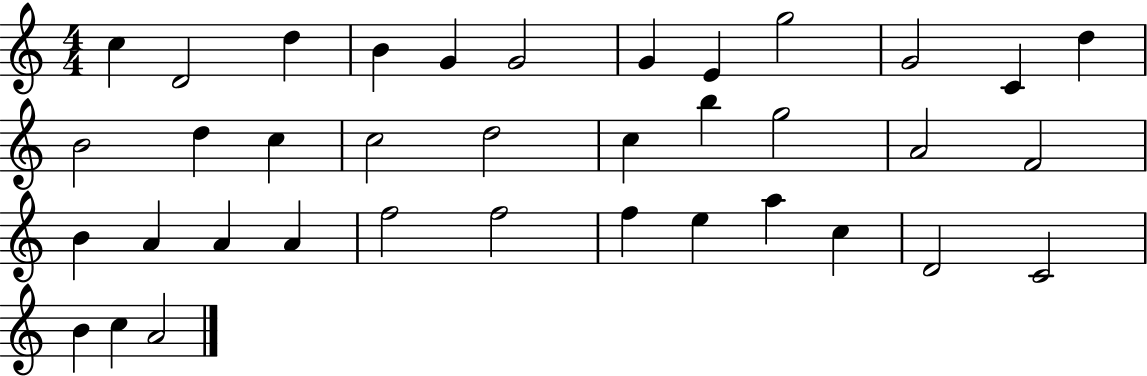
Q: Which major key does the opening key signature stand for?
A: C major